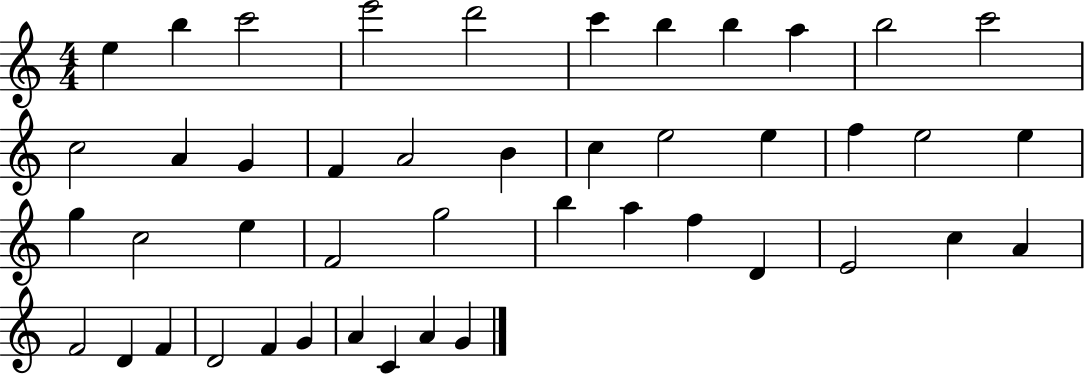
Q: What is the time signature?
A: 4/4